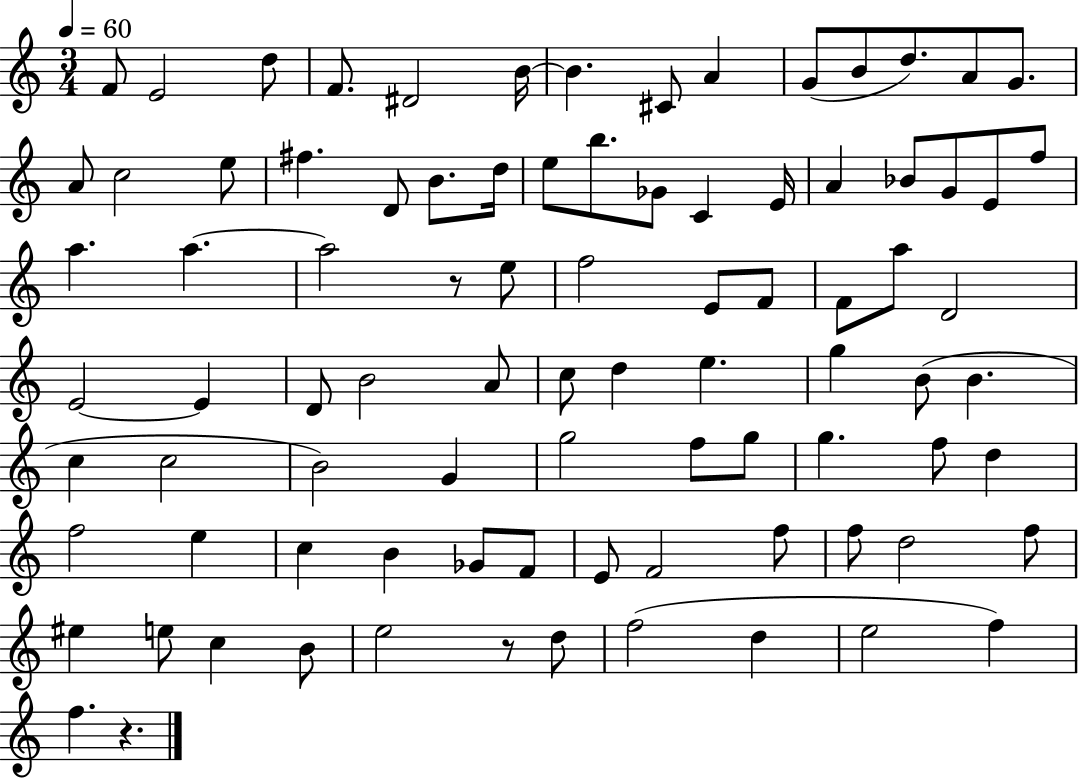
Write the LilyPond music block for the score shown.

{
  \clef treble
  \numericTimeSignature
  \time 3/4
  \key c \major
  \tempo 4 = 60
  f'8 e'2 d''8 | f'8. dis'2 b'16~ | b'4. cis'8 a'4 | g'8( b'8 d''8.) a'8 g'8. | \break a'8 c''2 e''8 | fis''4. d'8 b'8. d''16 | e''8 b''8. ges'8 c'4 e'16 | a'4 bes'8 g'8 e'8 f''8 | \break a''4. a''4.~ | a''2 r8 e''8 | f''2 e'8 f'8 | f'8 a''8 d'2 | \break e'2~ e'4 | d'8 b'2 a'8 | c''8 d''4 e''4. | g''4 b'8( b'4. | \break c''4 c''2 | b'2) g'4 | g''2 f''8 g''8 | g''4. f''8 d''4 | \break f''2 e''4 | c''4 b'4 ges'8 f'8 | e'8 f'2 f''8 | f''8 d''2 f''8 | \break eis''4 e''8 c''4 b'8 | e''2 r8 d''8 | f''2( d''4 | e''2 f''4) | \break f''4. r4. | \bar "|."
}